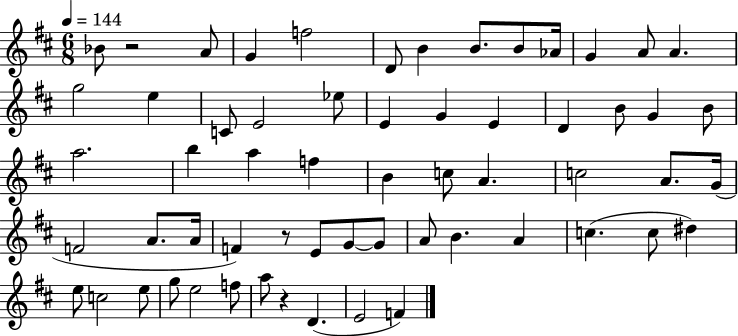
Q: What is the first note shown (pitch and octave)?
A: Bb4